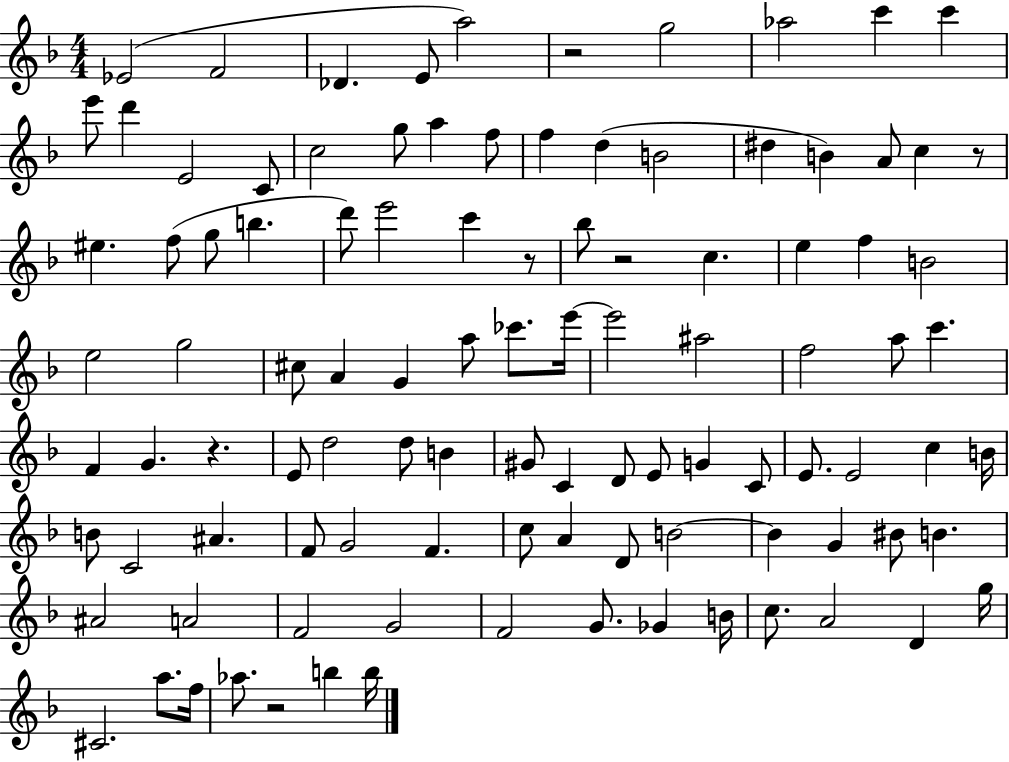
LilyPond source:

{
  \clef treble
  \numericTimeSignature
  \time 4/4
  \key f \major
  ees'2( f'2 | des'4. e'8 a''2) | r2 g''2 | aes''2 c'''4 c'''4 | \break e'''8 d'''4 e'2 c'8 | c''2 g''8 a''4 f''8 | f''4 d''4( b'2 | dis''4 b'4) a'8 c''4 r8 | \break eis''4. f''8( g''8 b''4. | d'''8) e'''2 c'''4 r8 | bes''8 r2 c''4. | e''4 f''4 b'2 | \break e''2 g''2 | cis''8 a'4 g'4 a''8 ces'''8. e'''16~ | e'''2 ais''2 | f''2 a''8 c'''4. | \break f'4 g'4. r4. | e'8 d''2 d''8 b'4 | gis'8 c'4 d'8 e'8 g'4 c'8 | e'8. e'2 c''4 b'16 | \break b'8 c'2 ais'4. | f'8 g'2 f'4. | c''8 a'4 d'8 b'2~ | b'4 g'4 bis'8 b'4. | \break ais'2 a'2 | f'2 g'2 | f'2 g'8. ges'4 b'16 | c''8. a'2 d'4 g''16 | \break cis'2. a''8. f''16 | aes''8. r2 b''4 b''16 | \bar "|."
}